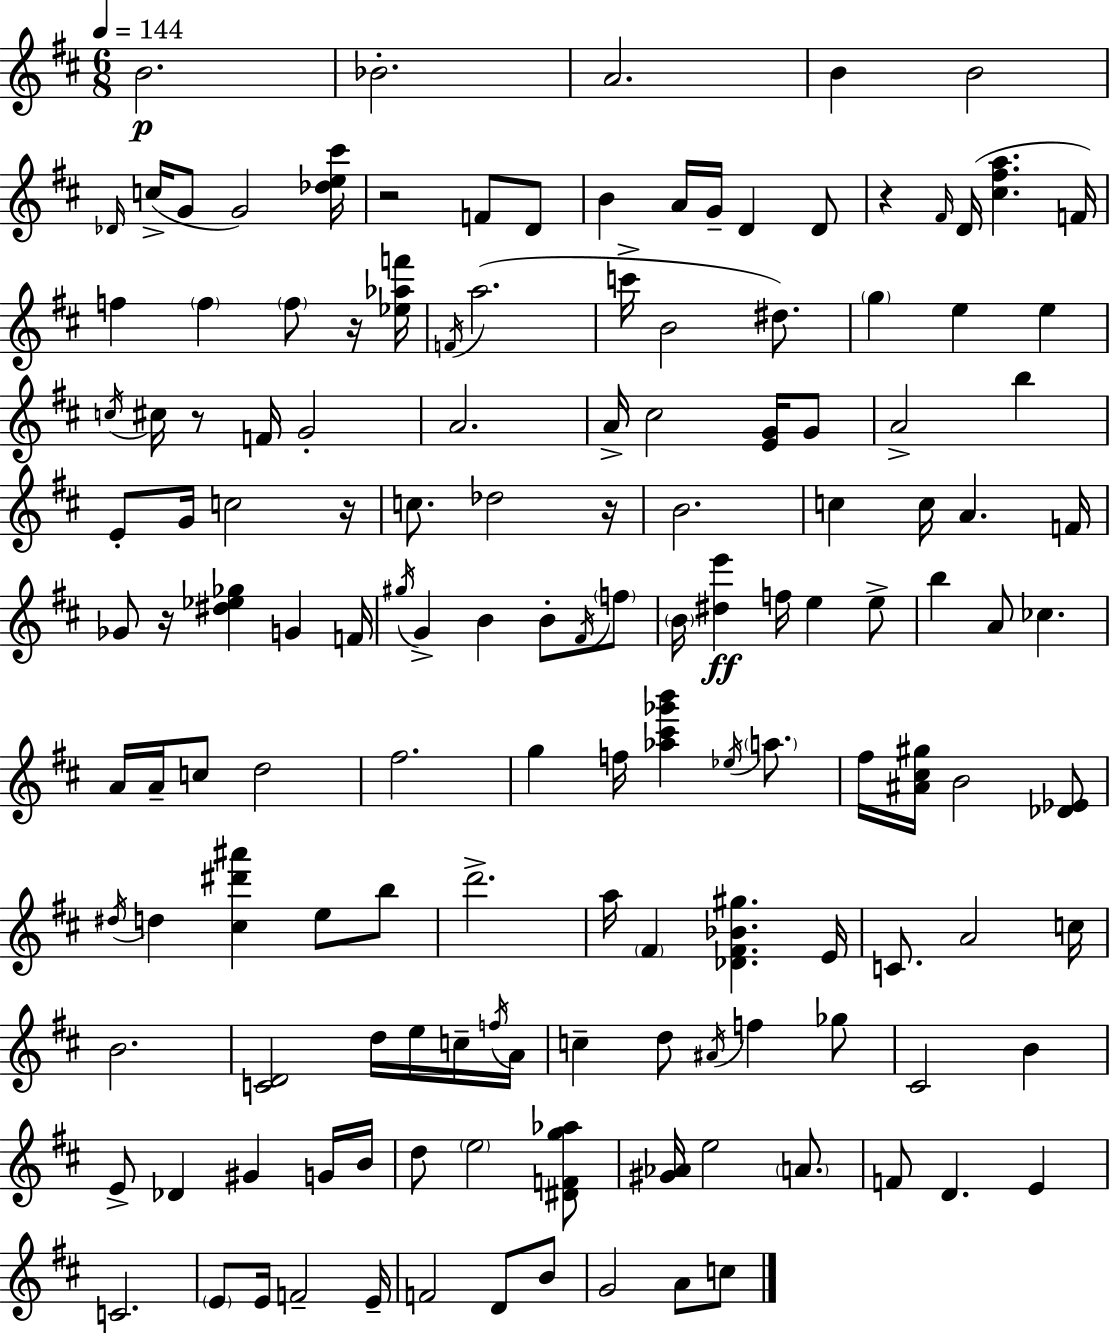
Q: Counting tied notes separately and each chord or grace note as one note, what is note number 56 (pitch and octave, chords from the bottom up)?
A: [D#5,Eb5,Gb5]